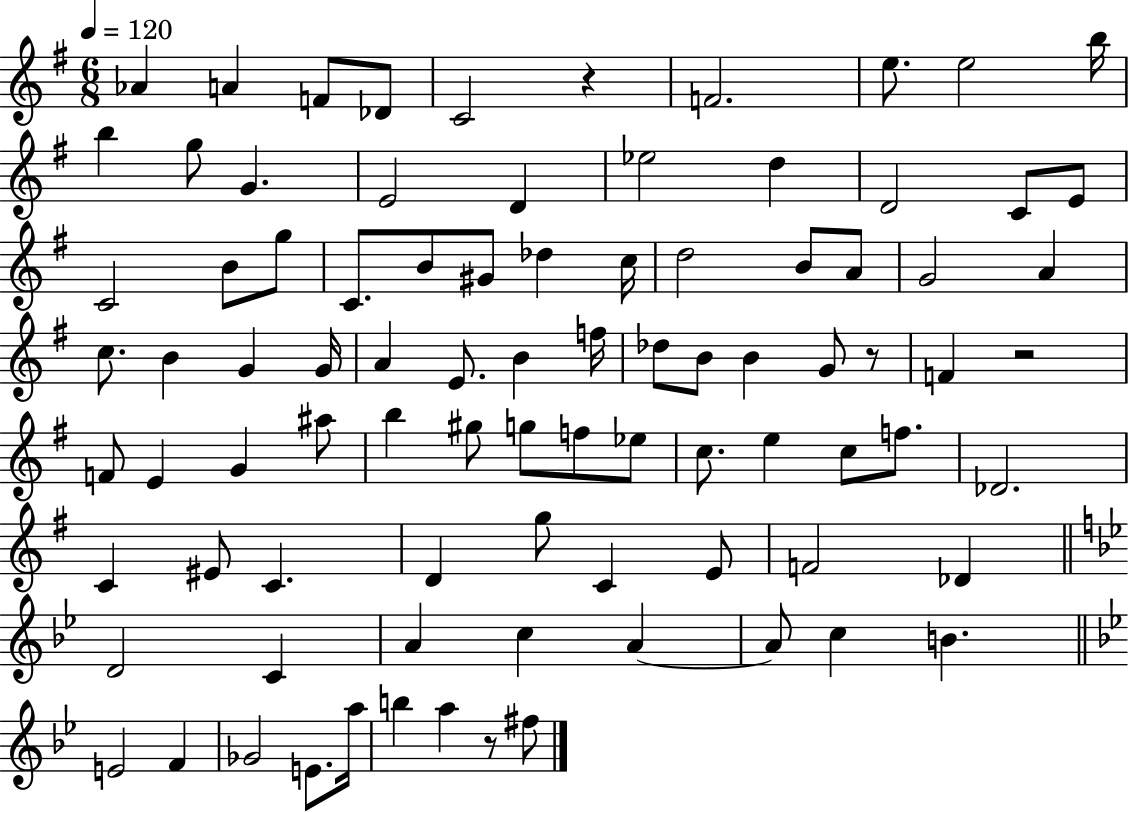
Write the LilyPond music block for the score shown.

{
  \clef treble
  \numericTimeSignature
  \time 6/8
  \key g \major
  \tempo 4 = 120
  aes'4 a'4 f'8 des'8 | c'2 r4 | f'2. | e''8. e''2 b''16 | \break b''4 g''8 g'4. | e'2 d'4 | ees''2 d''4 | d'2 c'8 e'8 | \break c'2 b'8 g''8 | c'8. b'8 gis'8 des''4 c''16 | d''2 b'8 a'8 | g'2 a'4 | \break c''8. b'4 g'4 g'16 | a'4 e'8. b'4 f''16 | des''8 b'8 b'4 g'8 r8 | f'4 r2 | \break f'8 e'4 g'4 ais''8 | b''4 gis''8 g''8 f''8 ees''8 | c''8. e''4 c''8 f''8. | des'2. | \break c'4 eis'8 c'4. | d'4 g''8 c'4 e'8 | f'2 des'4 | \bar "||" \break \key bes \major d'2 c'4 | a'4 c''4 a'4~ | a'8 c''4 b'4. | \bar "||" \break \key bes \major e'2 f'4 | ges'2 e'8. a''16 | b''4 a''4 r8 fis''8 | \bar "|."
}